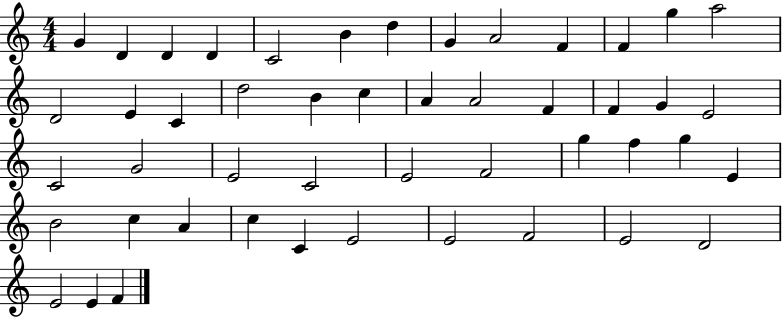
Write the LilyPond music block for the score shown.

{
  \clef treble
  \numericTimeSignature
  \time 4/4
  \key c \major
  g'4 d'4 d'4 d'4 | c'2 b'4 d''4 | g'4 a'2 f'4 | f'4 g''4 a''2 | \break d'2 e'4 c'4 | d''2 b'4 c''4 | a'4 a'2 f'4 | f'4 g'4 e'2 | \break c'2 g'2 | e'2 c'2 | e'2 f'2 | g''4 f''4 g''4 e'4 | \break b'2 c''4 a'4 | c''4 c'4 e'2 | e'2 f'2 | e'2 d'2 | \break e'2 e'4 f'4 | \bar "|."
}